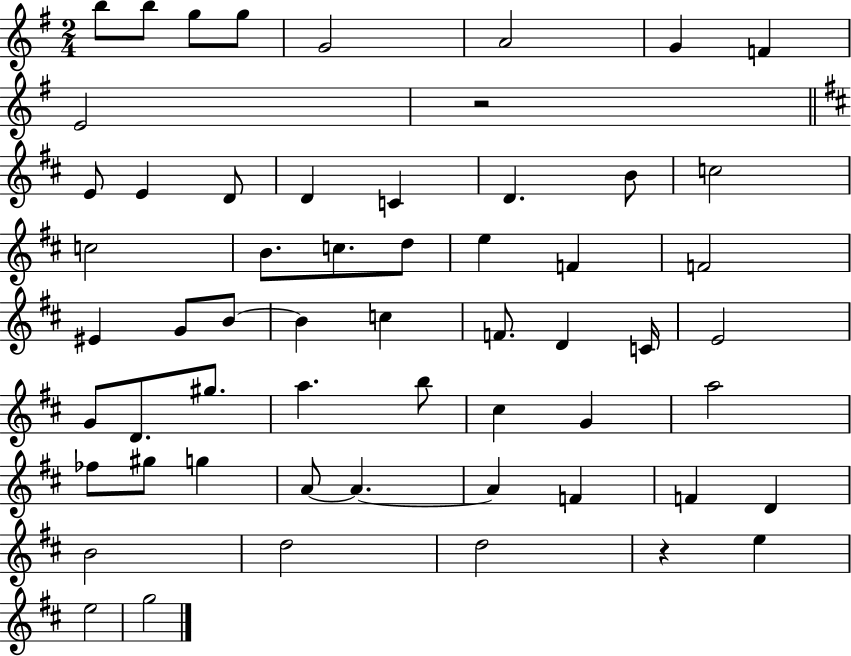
{
  \clef treble
  \numericTimeSignature
  \time 2/4
  \key g \major
  b''8 b''8 g''8 g''8 | g'2 | a'2 | g'4 f'4 | \break e'2 | r2 | \bar "||" \break \key d \major e'8 e'4 d'8 | d'4 c'4 | d'4. b'8 | c''2 | \break c''2 | b'8. c''8. d''8 | e''4 f'4 | f'2 | \break eis'4 g'8 b'8~ | b'4 c''4 | f'8. d'4 c'16 | e'2 | \break g'8 d'8. gis''8. | a''4. b''8 | cis''4 g'4 | a''2 | \break fes''8 gis''8 g''4 | a'8~ a'4.~ | a'4 f'4 | f'4 d'4 | \break b'2 | d''2 | d''2 | r4 e''4 | \break e''2 | g''2 | \bar "|."
}